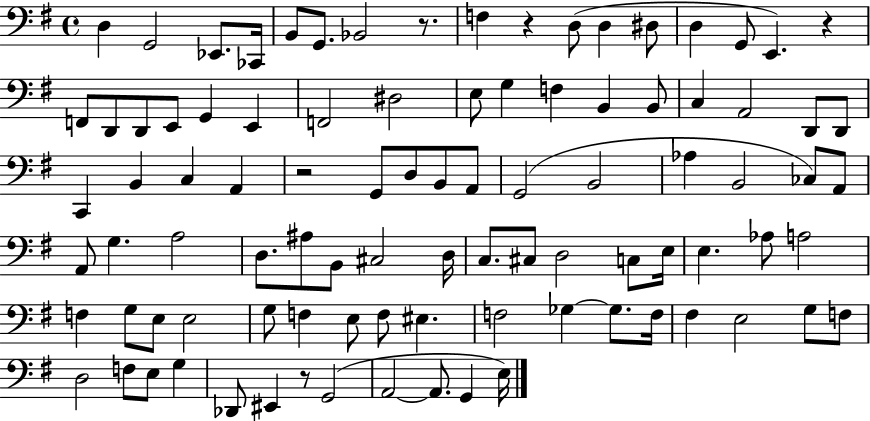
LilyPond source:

{
  \clef bass
  \time 4/4
  \defaultTimeSignature
  \key g \major
  d4 g,2 ees,8. ces,16 | b,8 g,8. bes,2 r8. | f4 r4 d8( d4 dis8 | d4 g,8 e,4.) r4 | \break f,8 d,8 d,8 e,8 g,4 e,4 | f,2 dis2 | e8 g4 f4 b,4 b,8 | c4 a,2 d,8 d,8 | \break c,4 b,4 c4 a,4 | r2 g,8 d8 b,8 a,8 | g,2( b,2 | aes4 b,2 ces8) a,8 | \break a,8 g4. a2 | d8. ais8 b,8 cis2 d16 | c8. cis8 d2 c8 e16 | e4. aes8 a2 | \break f4 g8 e8 e2 | g8 f4 e8 f8 eis4. | f2 ges4~ ges8. f16 | fis4 e2 g8 f8 | \break d2 f8 e8 g4 | des,8 eis,4 r8 g,2( | a,2~ a,8. g,4 e16) | \bar "|."
}